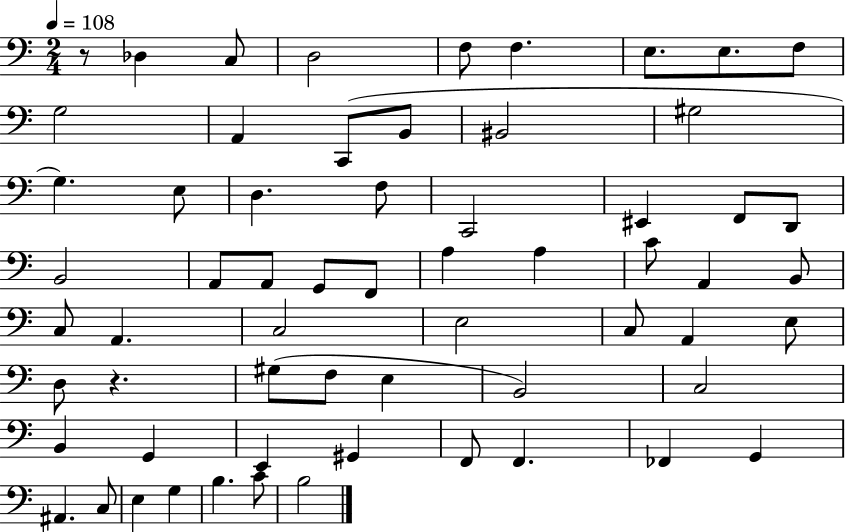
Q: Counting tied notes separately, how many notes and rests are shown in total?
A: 62